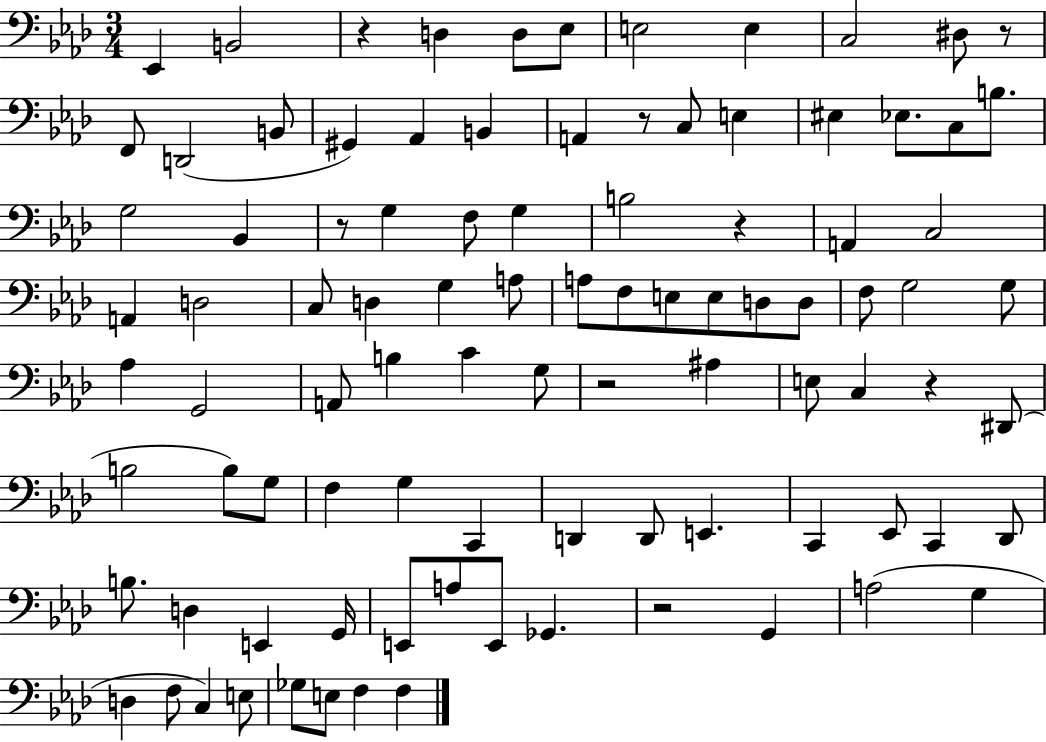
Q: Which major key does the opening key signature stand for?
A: Ab major